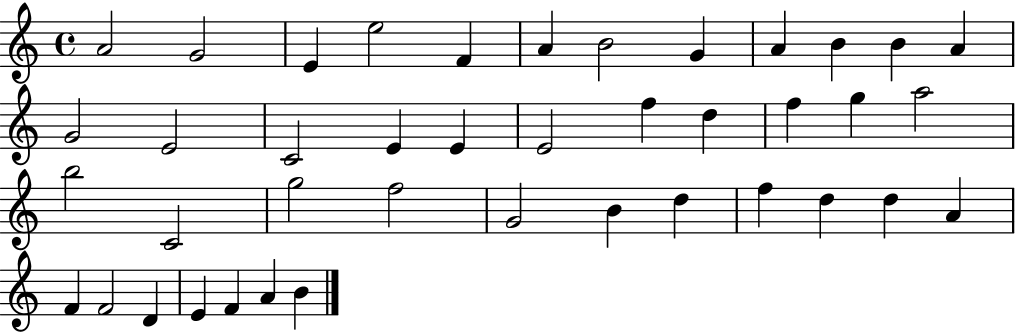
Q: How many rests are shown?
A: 0